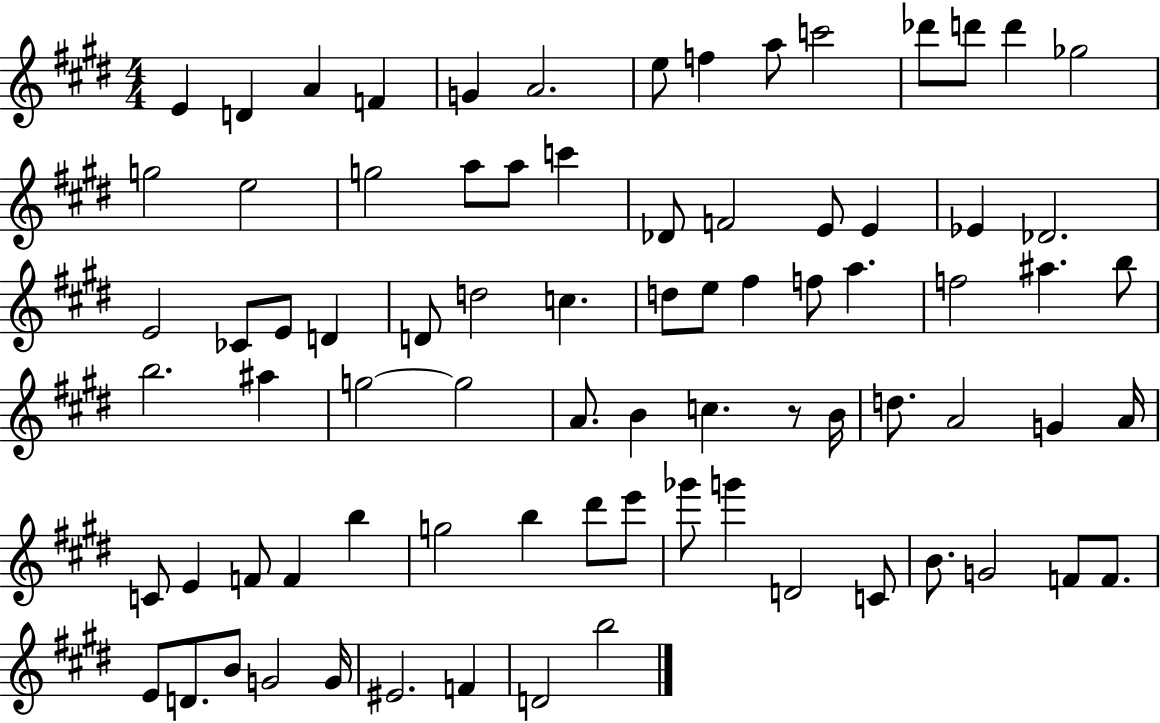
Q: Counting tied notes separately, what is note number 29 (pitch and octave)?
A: E4